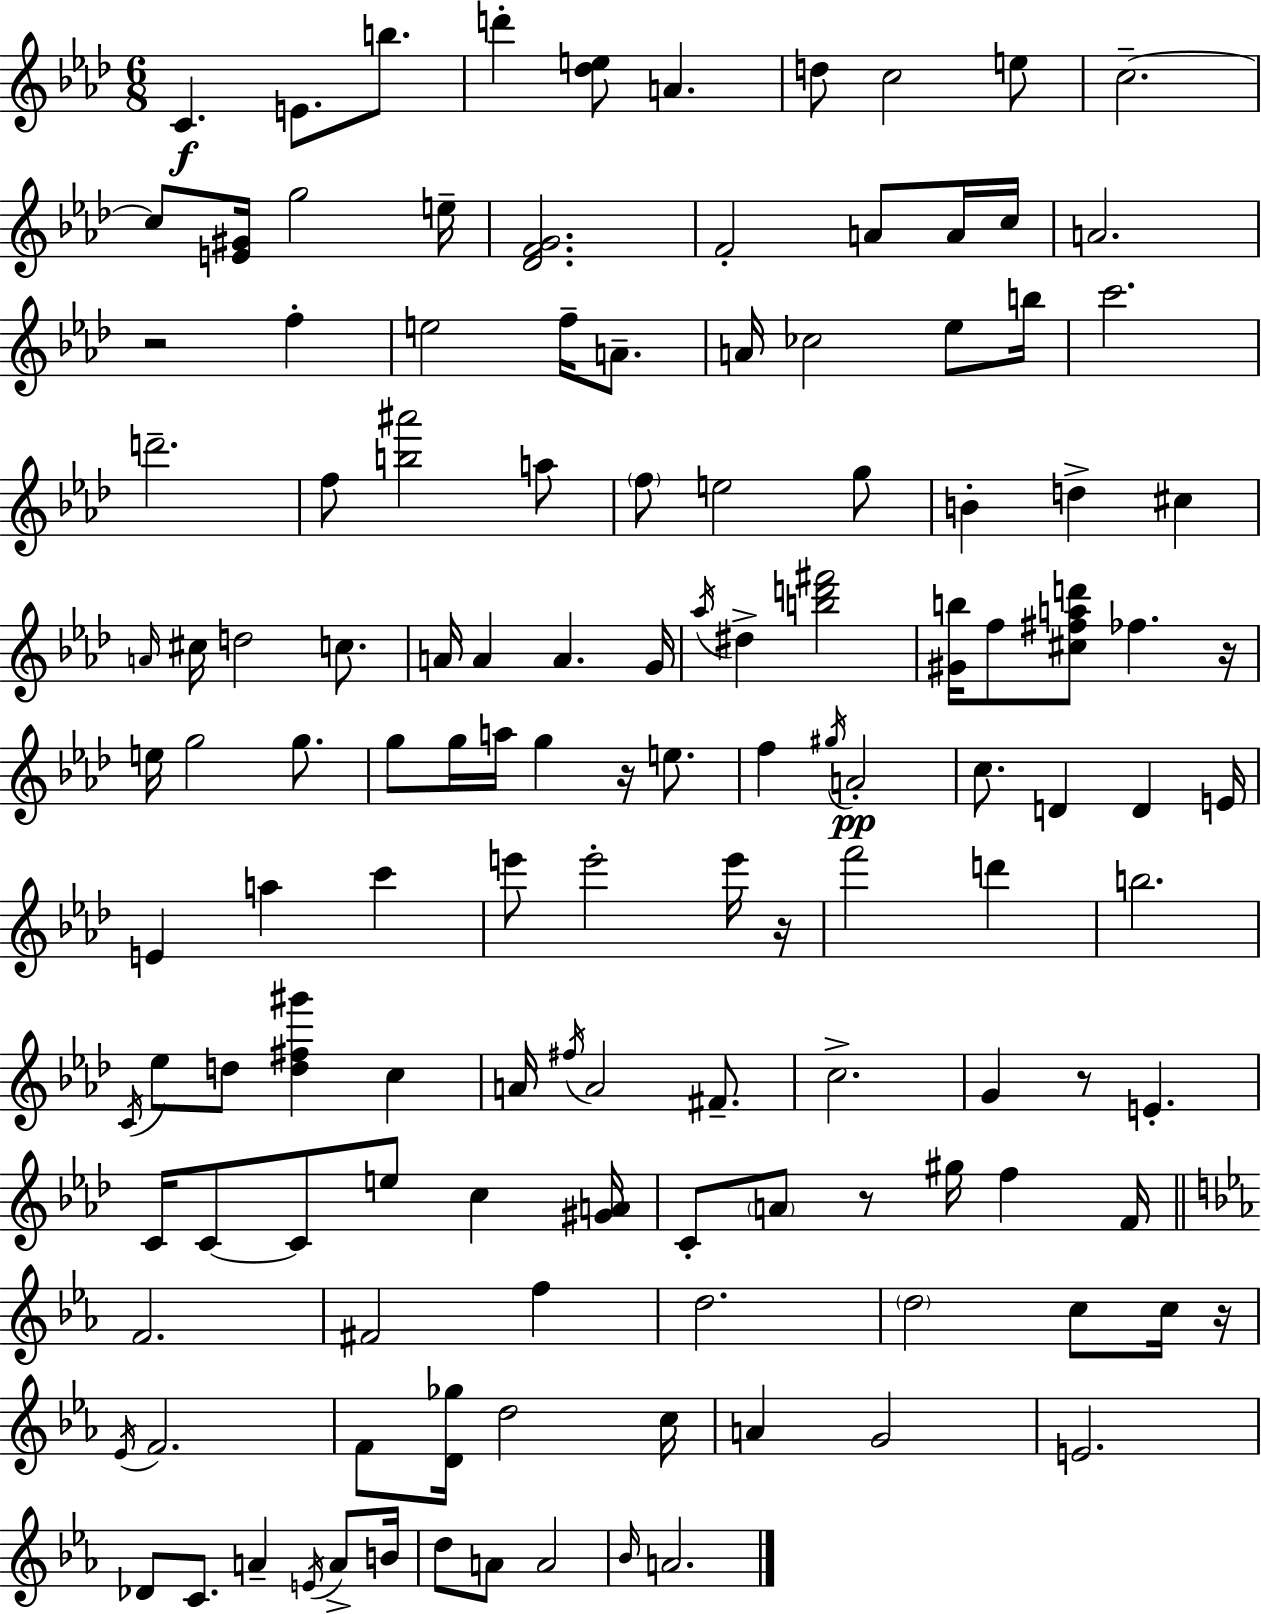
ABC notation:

X:1
T:
M:6/8
L:1/8
K:Fm
!f!C3 =E3/2 =b3/2 | .=d'2 [_d=e] =A3 | =d c4 =e | !tenuto!c6- |
c [=E^G]/2 =g4 !tenuto!=e/2 | [DFG]6 | .F4 =A =A/2 c/2 | =A6 |
z4 .f2 | =e4 !tenuto!f/2 !tenuto!=A3/2 | =A/2 _c4 e =b/2 | c'6 |
!tenuto!=d'6 | f [=b^a']4 =a | f =e4 g | .=B2 !accent!=d2 ^c2 |
{=A/2} ^c/2 =d4 =c3/2 | =A/2 =A2 =A3 G/2 | {/a/2} !accent!^d2 [=b=d'^f']4 | [^G=b]/2 f [^c^f=a=d'] _f3 z/2 |
=e/2 g4 g3/2 | g g/2 =a/2 g2 z/2 =e3/2 | f2 {/^g/2} !pp!.=A4 | c3/2 =D2 =D2 =E/2 |
=E2 =a2 c'2 | =e' .=e'4 =e'/2 z/2 | f'4 =d'2 | =b6 |
{/C/2} e =d [=d^f^g']2 c2 | =A/2 {/^f/2} =A4 !tenuto!^F3/2 | !accent!c6 | G2 z .=E3 |
C/2 C- C =e c2 [^G=A]/2 | .C =A z ^g/2 f2 F/2 ||
K:Eb
F6 | ^F4 =f2 | d6 | d4 c c/2 z/2 |
{/E/2} F6 | F [D_g]/2 d4 c/2 | =A2 G4 | =E6 |
_D C3/2 !tenuto!=A2 {/=E/2} !accent!=A =B/2 | d =A =A4 | {B/2} =A6 |]